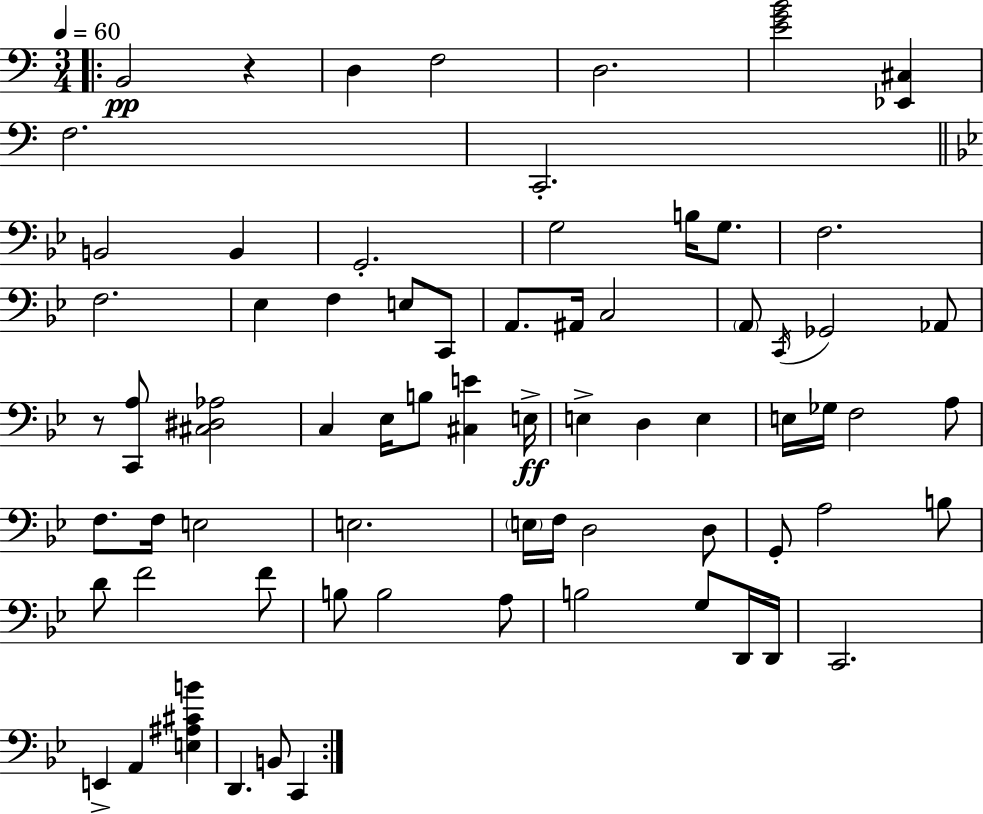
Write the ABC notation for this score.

X:1
T:
M:3/4
L:1/8
Q:1/4=60
K:Am clef=bass
|: !pp!B,,4 z2 | D,2 F,4 | D,6 | [EGB]4 [_E,,^C,]2 |
F,6 | .C,,6 ||
K:Bb clef=bass
=B,,4 =B,,2 | .G,,6 | G,4 =B,/2 G,3/2 | F,6 |
F,6 | E,2 F,2 =E, C,, | A,,3/2 ^A,,/2 C,4 | A,, {/C,,/2} _G,,4 _A,, |
z [C,,A,] [^C,^D,_A,]4 | C,2 E,/2 =B, [^C,=E]2 !ff!!accent!=E,/2 | !accent!=E,2 D,2 =E,2 | =E,/2 _G,/2 F,4 A, |
F,3/2 F,/2 =E,4 | =E,6 | =E,/2 F,/2 D,4 D, | .G,, A,4 =B, |
D F4 F | =B, =B,4 A, | =B,4 G, D,,/2 D,,/2 | C,,6 |
!accent!=E,,2 A,,2 [=E,^A,^C=B]2 | D,,3 =B,, C,,2 :|